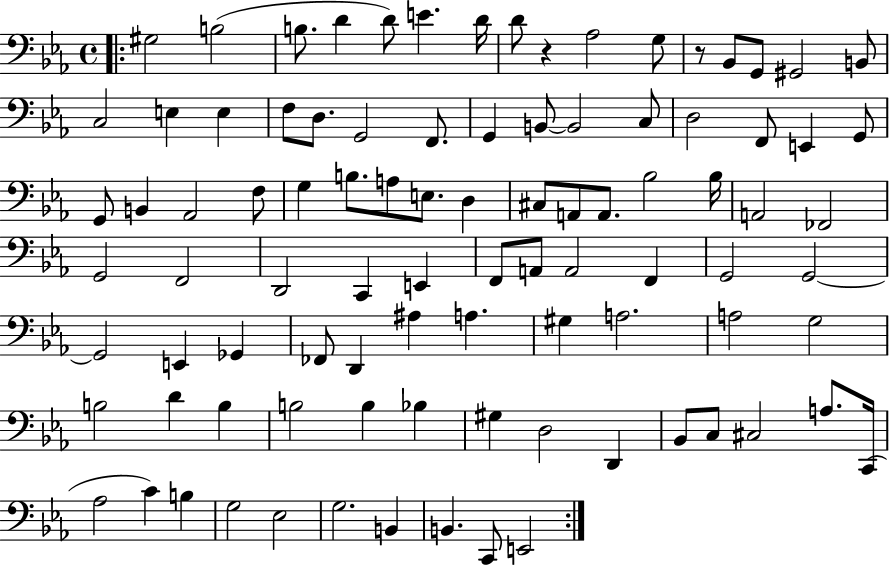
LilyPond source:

{
  \clef bass
  \time 4/4
  \defaultTimeSignature
  \key ees \major
  \repeat volta 2 { \bar ".|:" gis2 b2( | b8. d'4 d'8) e'4. d'16 | d'8 r4 aes2 g8 | r8 bes,8 g,8 gis,2 b,8 | \break c2 e4 e4 | f8 d8. g,2 f,8. | g,4 b,8~ b,2 c8 | d2 f,8 e,4 g,8 | \break g,8 b,4 aes,2 f8 | g4 b8. a8 e8. d4 | cis8 a,8 a,8. bes2 bes16 | a,2 fes,2 | \break g,2 f,2 | d,2 c,4 e,4 | f,8 a,8 a,2 f,4 | g,2 g,2~ | \break g,2 e,4 ges,4 | fes,8 d,4 ais4 a4. | gis4 a2. | a2 g2 | \break b2 d'4 b4 | b2 b4 bes4 | gis4 d2 d,4 | bes,8 c8 cis2 a8. c,16( | \break aes2 c'4) b4 | g2 ees2 | g2. b,4 | b,4. c,8 e,2 | \break }
}